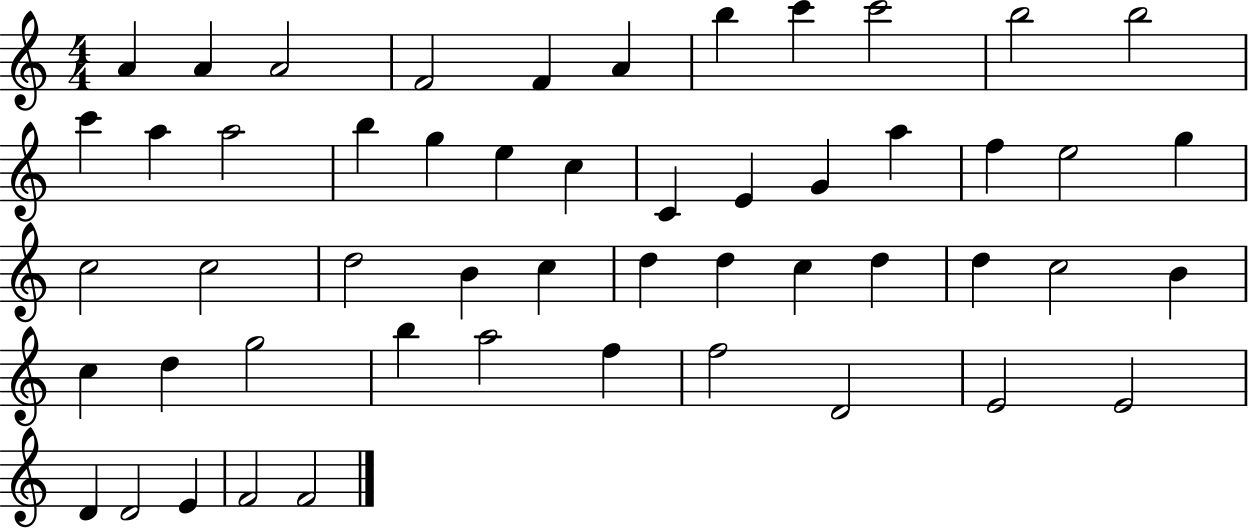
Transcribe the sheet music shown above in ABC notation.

X:1
T:
M:4/4
L:1/8
K:C
A2 A2 A4 | F4 F2 A2 | b2 c'2 c'4 | b4 b4 |
c'2 a2 a4 | b2 g2 e2 c2 | C2 E2 G2 a2 | f2 e4 g2 |
c4 c4 | d4 B2 c2 | d2 d2 c2 d2 | d2 c4 B2 |
c2 d2 g4 | b2 a4 f2 | f4 D4 | E4 E4 |
D2 D4 E2 | F4 F4 |]